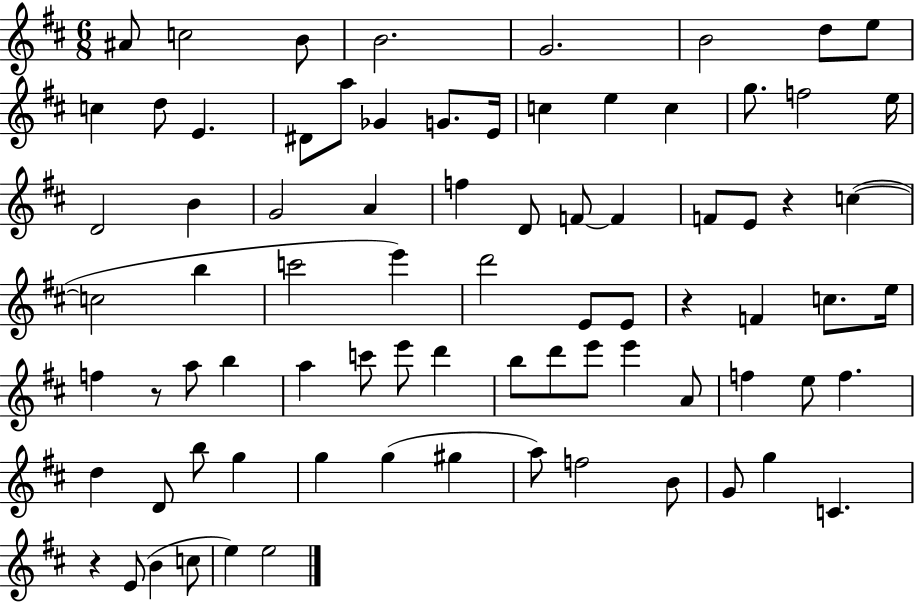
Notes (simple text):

A#4/e C5/h B4/e B4/h. G4/h. B4/h D5/e E5/e C5/q D5/e E4/q. D#4/e A5/e Gb4/q G4/e. E4/s C5/q E5/q C5/q G5/e. F5/h E5/s D4/h B4/q G4/h A4/q F5/q D4/e F4/e F4/q F4/e E4/e R/q C5/q C5/h B5/q C6/h E6/q D6/h E4/e E4/e R/q F4/q C5/e. E5/s F5/q R/e A5/e B5/q A5/q C6/e E6/e D6/q B5/e D6/e E6/e E6/q A4/e F5/q E5/e F5/q. D5/q D4/e B5/e G5/q G5/q G5/q G#5/q A5/e F5/h B4/e G4/e G5/q C4/q. R/q E4/e B4/q C5/e E5/q E5/h